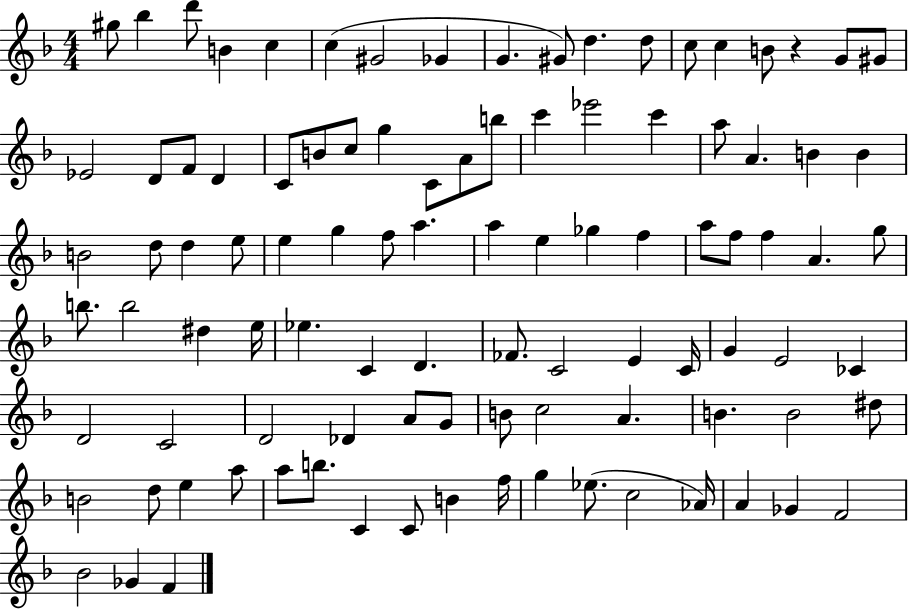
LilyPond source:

{
  \clef treble
  \numericTimeSignature
  \time 4/4
  \key f \major
  gis''8 bes''4 d'''8 b'4 c''4 | c''4( gis'2 ges'4 | g'4. gis'8) d''4. d''8 | c''8 c''4 b'8 r4 g'8 gis'8 | \break ees'2 d'8 f'8 d'4 | c'8 b'8 c''8 g''4 c'8 a'8 b''8 | c'''4 ees'''2 c'''4 | a''8 a'4. b'4 b'4 | \break b'2 d''8 d''4 e''8 | e''4 g''4 f''8 a''4. | a''4 e''4 ges''4 f''4 | a''8 f''8 f''4 a'4. g''8 | \break b''8. b''2 dis''4 e''16 | ees''4. c'4 d'4. | fes'8. c'2 e'4 c'16 | g'4 e'2 ces'4 | \break d'2 c'2 | d'2 des'4 a'8 g'8 | b'8 c''2 a'4. | b'4. b'2 dis''8 | \break b'2 d''8 e''4 a''8 | a''8 b''8. c'4 c'8 b'4 f''16 | g''4 ees''8.( c''2 aes'16) | a'4 ges'4 f'2 | \break bes'2 ges'4 f'4 | \bar "|."
}